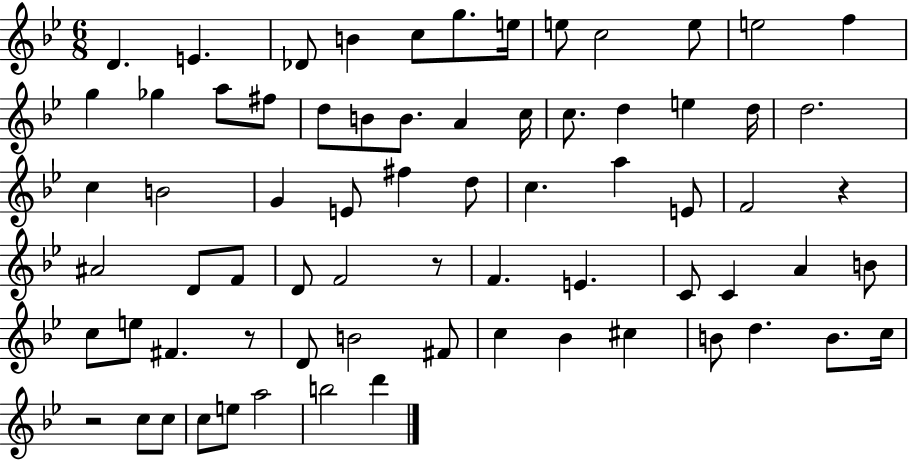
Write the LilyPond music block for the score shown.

{
  \clef treble
  \numericTimeSignature
  \time 6/8
  \key bes \major
  d'4. e'4. | des'8 b'4 c''8 g''8. e''16 | e''8 c''2 e''8 | e''2 f''4 | \break g''4 ges''4 a''8 fis''8 | d''8 b'8 b'8. a'4 c''16 | c''8. d''4 e''4 d''16 | d''2. | \break c''4 b'2 | g'4 e'8 fis''4 d''8 | c''4. a''4 e'8 | f'2 r4 | \break ais'2 d'8 f'8 | d'8 f'2 r8 | f'4. e'4. | c'8 c'4 a'4 b'8 | \break c''8 e''8 fis'4. r8 | d'8 b'2 fis'8 | c''4 bes'4 cis''4 | b'8 d''4. b'8. c''16 | \break r2 c''8 c''8 | c''8 e''8 a''2 | b''2 d'''4 | \bar "|."
}